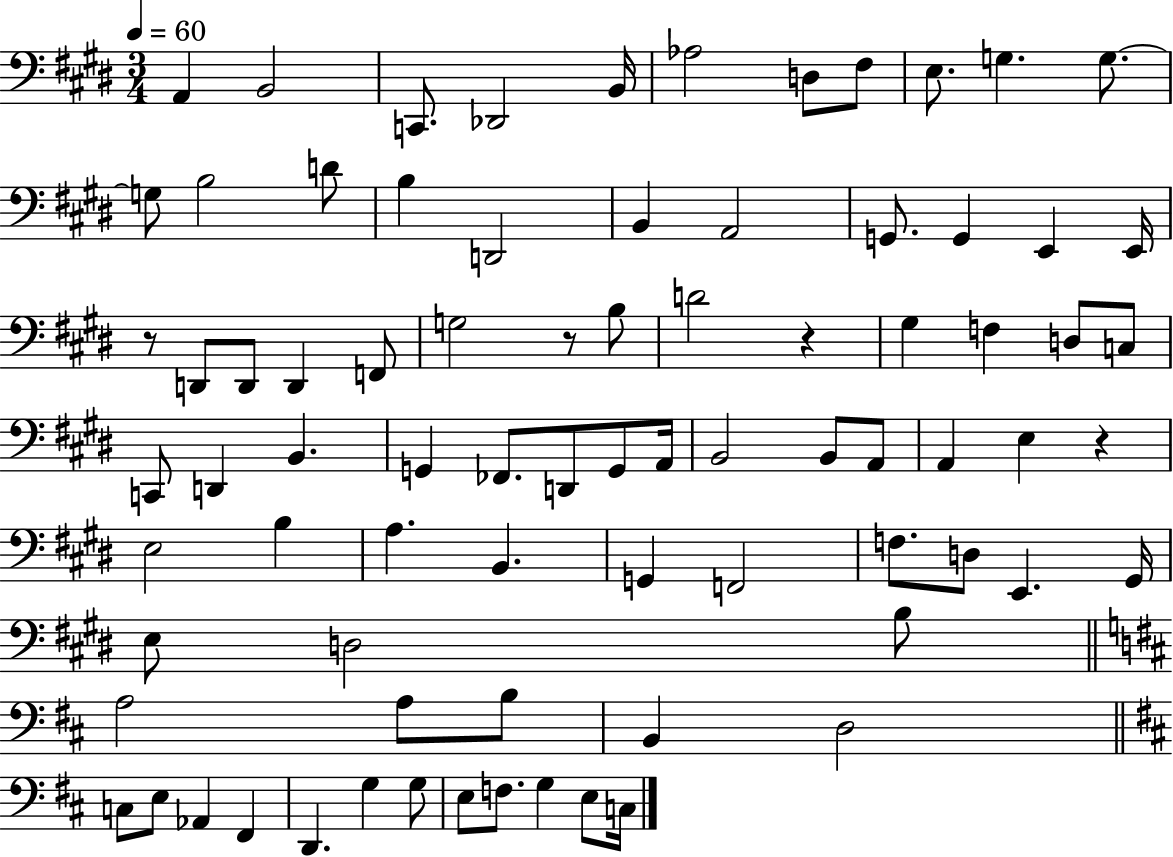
{
  \clef bass
  \numericTimeSignature
  \time 3/4
  \key e \major
  \tempo 4 = 60
  a,4 b,2 | c,8. des,2 b,16 | aes2 d8 fis8 | e8. g4. g8.~ | \break g8 b2 d'8 | b4 d,2 | b,4 a,2 | g,8. g,4 e,4 e,16 | \break r8 d,8 d,8 d,4 f,8 | g2 r8 b8 | d'2 r4 | gis4 f4 d8 c8 | \break c,8 d,4 b,4. | g,4 fes,8. d,8 g,8 a,16 | b,2 b,8 a,8 | a,4 e4 r4 | \break e2 b4 | a4. b,4. | g,4 f,2 | f8. d8 e,4. gis,16 | \break e8 d2 b8 | \bar "||" \break \key d \major a2 a8 b8 | b,4 d2 | \bar "||" \break \key d \major c8 e8 aes,4 fis,4 | d,4. g4 g8 | e8 f8. g4 e8 c16 | \bar "|."
}